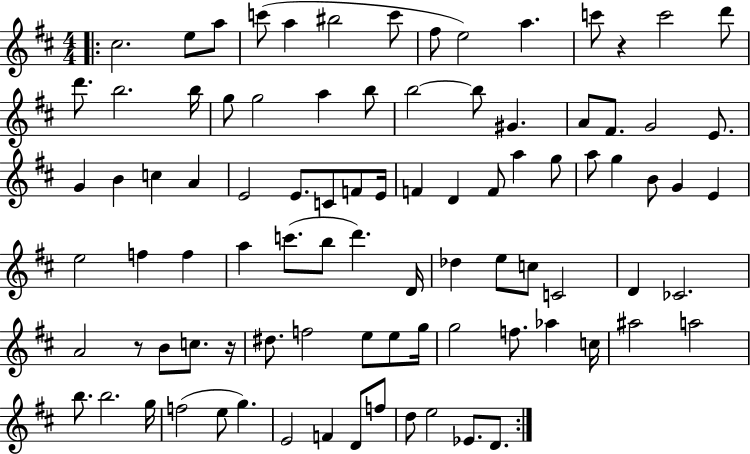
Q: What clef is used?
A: treble